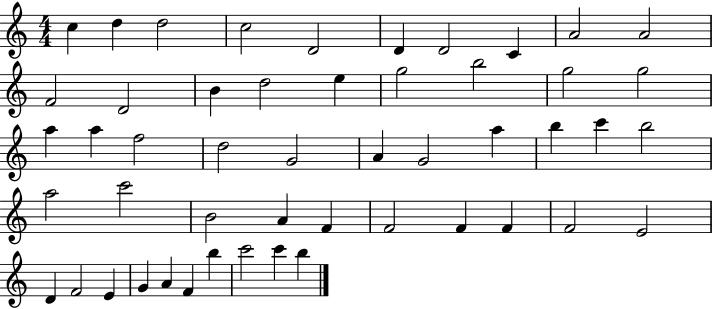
C5/q D5/q D5/h C5/h D4/h D4/q D4/h C4/q A4/h A4/h F4/h D4/h B4/q D5/h E5/q G5/h B5/h G5/h G5/h A5/q A5/q F5/h D5/h G4/h A4/q G4/h A5/q B5/q C6/q B5/h A5/h C6/h B4/h A4/q F4/q F4/h F4/q F4/q F4/h E4/h D4/q F4/h E4/q G4/q A4/q F4/q B5/q C6/h C6/q B5/q